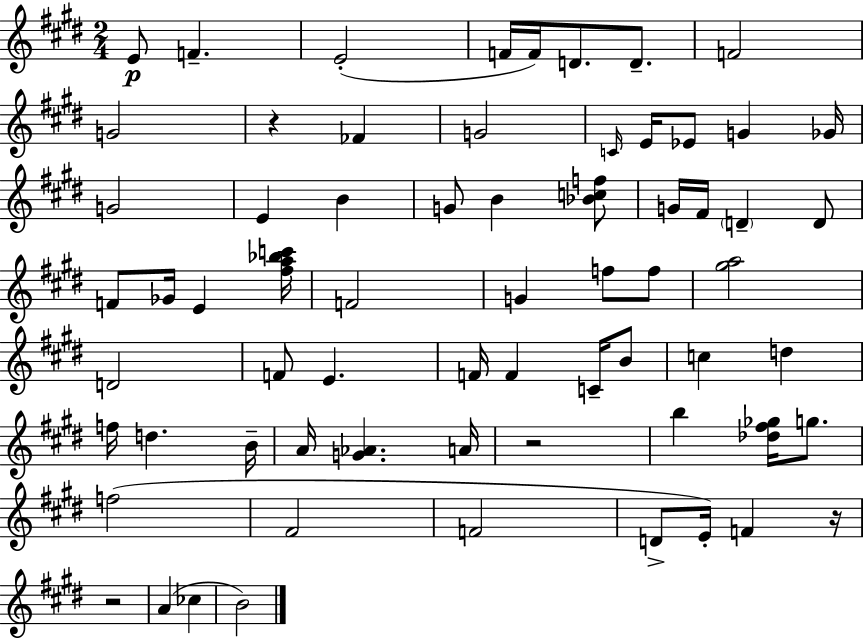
X:1
T:
M:2/4
L:1/8
K:E
!p!E !tenuto!=F3 | (.E4 | =F/2 =F/2) =D3/2 !tenuto!=D3/2 | =F4 |
=G4 | z2 _F2 | =G4 | {=C/2} E/2 _E =G2 _G/2 |
=G4 | E2 B2 | =G B2 [_B=c=f] | =G/2 F/2 !tenuto!=D2 =D |
=F _G/2 E2 [^fa_b=c']/2 | =F4 | =G2 =f =f | [ga]4 |
=D4 | =F E3 | =F/2 =F2 !tenuto!=C/2 B | =c2 =d2 |
=f/2 =d3 !tenuto!B/2 | A/2 [=G_A]3 =A/2 | z4 | b2 [_df_g]/2 =g3/2 |
(=f4 | F4 | =F4 | !accent!=D .E/2) =F2 z/2 |
z4 | (A2 _c2 | B4) |]